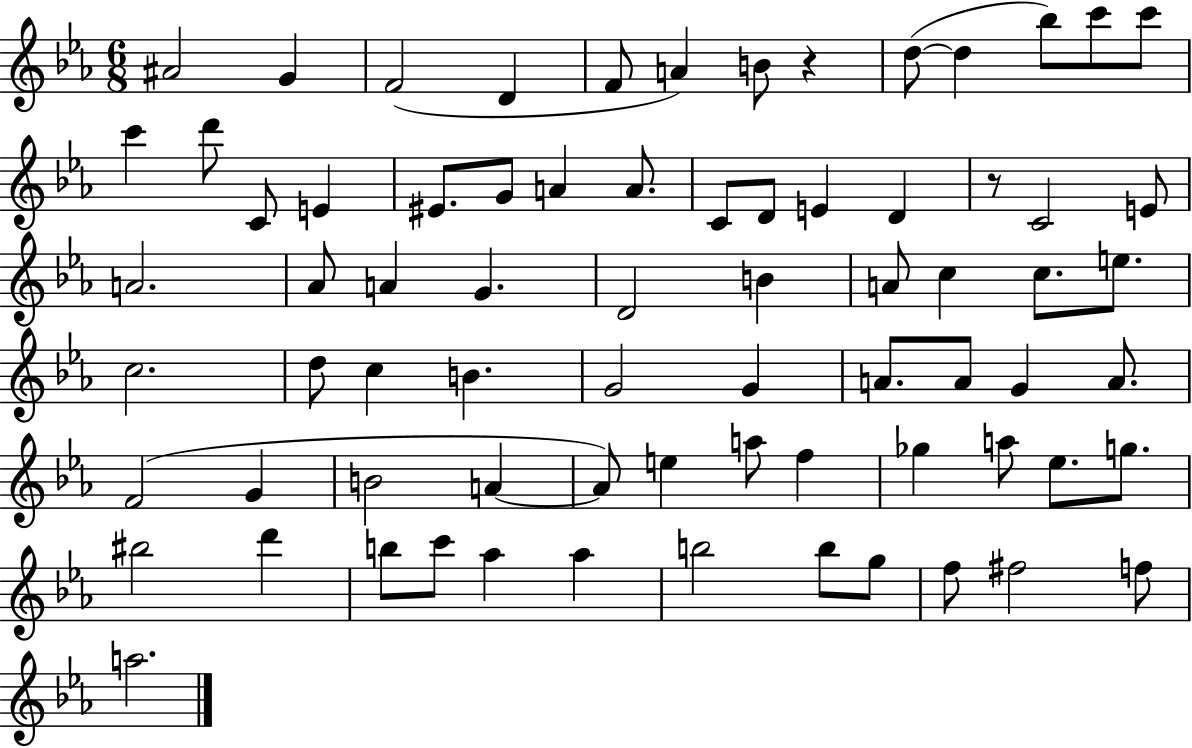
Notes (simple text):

A#4/h G4/q F4/h D4/q F4/e A4/q B4/e R/q D5/e D5/q Bb5/e C6/e C6/e C6/q D6/e C4/e E4/q E#4/e. G4/e A4/q A4/e. C4/e D4/e E4/q D4/q R/e C4/h E4/e A4/h. Ab4/e A4/q G4/q. D4/h B4/q A4/e C5/q C5/e. E5/e. C5/h. D5/e C5/q B4/q. G4/h G4/q A4/e. A4/e G4/q A4/e. F4/h G4/q B4/h A4/q A4/e E5/q A5/e F5/q Gb5/q A5/e Eb5/e. G5/e. B#5/h D6/q B5/e C6/e Ab5/q Ab5/q B5/h B5/e G5/e F5/e F#5/h F5/e A5/h.